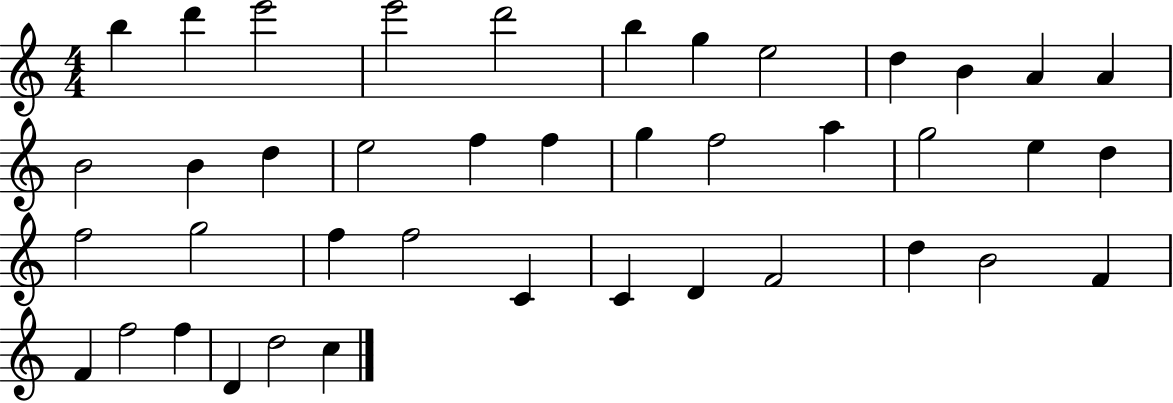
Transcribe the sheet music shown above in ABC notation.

X:1
T:
M:4/4
L:1/8
K:C
b2 d'2 e'4 | e'4 d'4 | b2 g2 e4 | d2 B2 A2 A2 |
B4 B2 d2 | e4 f2 f2 | g2 f4 a2 | g4 e2 d2 |
f4 g4 | f2 f4 C2 | C2 D2 F4 | d2 B4 F2 |
F2 f4 f2 | D2 d4 c2 |]